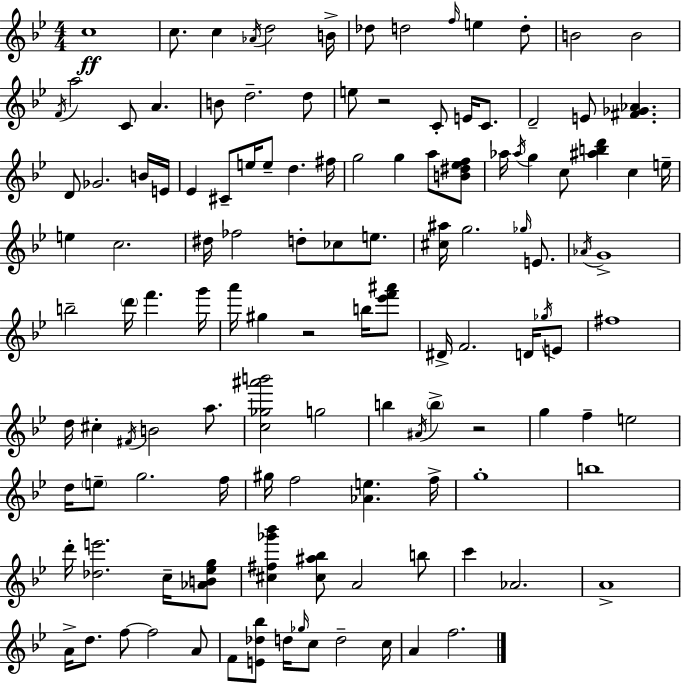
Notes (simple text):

C5/w C5/e. C5/q {Ab4/s} D5/h B4/s Db5/e D5/h {F5/s} E5/q D5/e B4/h B4/h {F4/s} A5/h C4/e A4/q. B4/e D5/h. D5/e E5/e R/h C4/e E4/s C4/e. D4/h E4/e [F#4,Gb4,Ab4]/q. D4/e Gb4/h. B4/s E4/s Eb4/q C#4/e E5/s E5/e D5/q. F#5/s G5/h G5/q A5/e [B4,D#5,Eb5,F5]/e Ab5/s {Ab5/s} G5/q C5/e [A#5,B5,D6]/q C5/q E5/s E5/q C5/h. D#5/s Fb5/h D5/e Cb5/e E5/e. [C#5,A#5]/s G5/h. {Gb5/s} E4/e. {Ab4/s} G4/w B5/h D6/s F6/q. G6/s A6/s G#5/q R/h B5/s [Eb6,F6,A#6]/e D#4/s F4/h. D4/s {Gb5/s} E4/e F#5/w D5/s C#5/q {F#4/s} B4/h A5/e. [C5,Gb5,A#6,B6]/h G5/h B5/q {A#4/s} B5/q R/h G5/q F5/q E5/h D5/s E5/e G5/h. F5/s G#5/s F5/h [Ab4,E5]/q. F5/s G5/w B5/w D6/s [Db5,E6]/h. C5/s [Ab4,B4,Eb5,G5]/e [C#5,F#5,Gb6,Bb6]/q [C#5,A#5,Bb5]/e A4/h B5/e C6/q Ab4/h. A4/w A4/s D5/e. F5/e F5/h A4/e F4/e [E4,Db5,Bb5]/e D5/s {Gb5/s} C5/e D5/h C5/s A4/q F5/h.